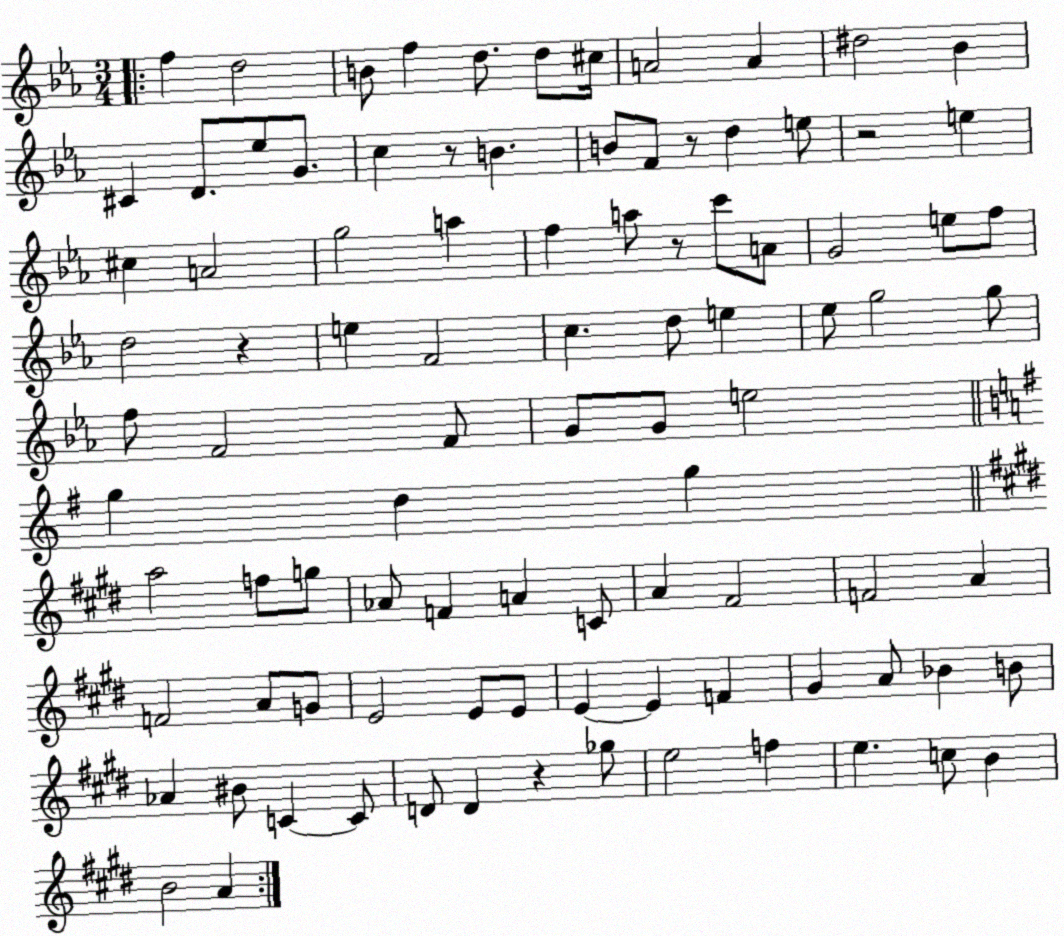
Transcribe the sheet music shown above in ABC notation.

X:1
T:
M:3/4
L:1/8
K:Eb
|: f2 d4 | =B f2 d3/2 d ^c/2 | =A4 =A2 | ^d4 B2 |
^C2 D3/2 e G3/2 | c2 z =B3 | =B F z d2 =e | z4 =e2 |
^c2 =A4 | g4 =a2 | f2 =a z c' =A | G4 =e f |
d4 z2 | =e2 F4 | c3 d =e2 | e g4 g |
f F4 F | G G =e4 ||
K:Em
g2 d2 g2 ||
K:E
a4 =f =g | _A =F2 =A2 =C | A2 F4 | =F4 A2 |
=F4 A =G | E4 E E | E2- E2 =F2 | G2 A _B2 =B |
_A2 ^B =C2- =C | =D =D2 z2 _g | e4 =f2 | e3 =c B2 |
B4 A2 :|